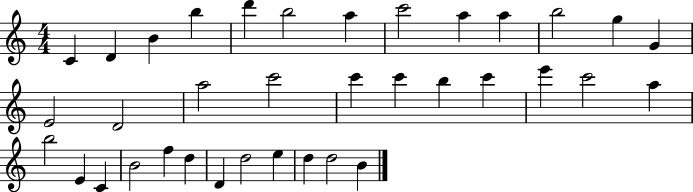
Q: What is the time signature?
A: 4/4